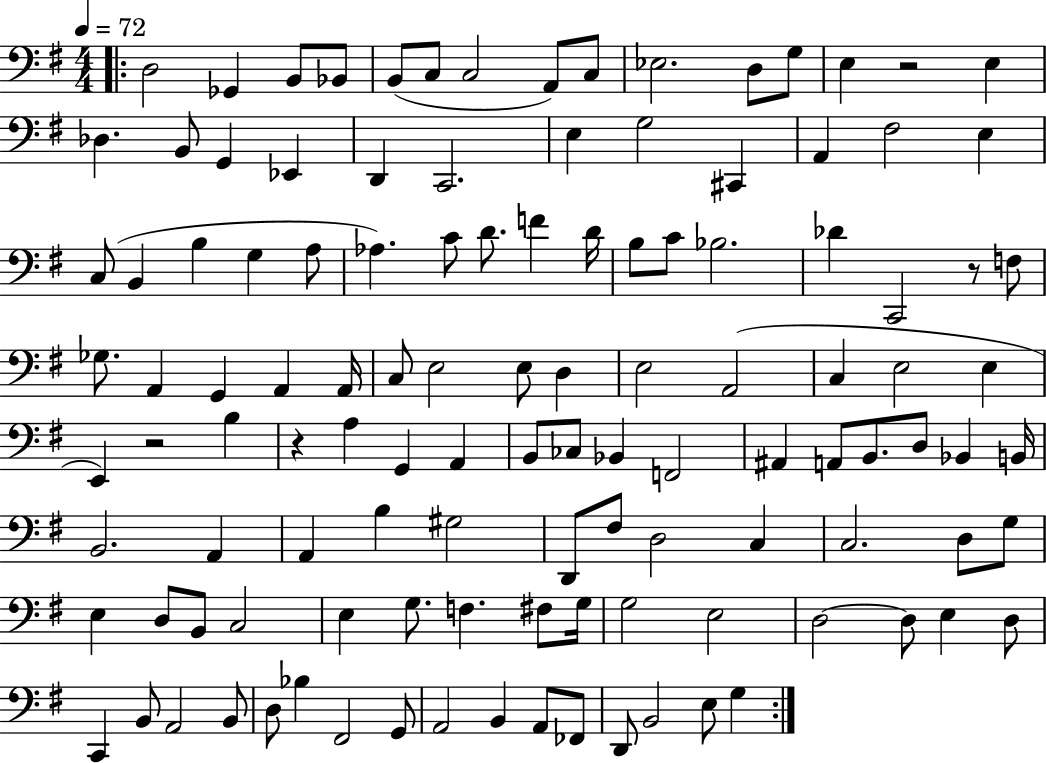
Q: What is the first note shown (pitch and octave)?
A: D3